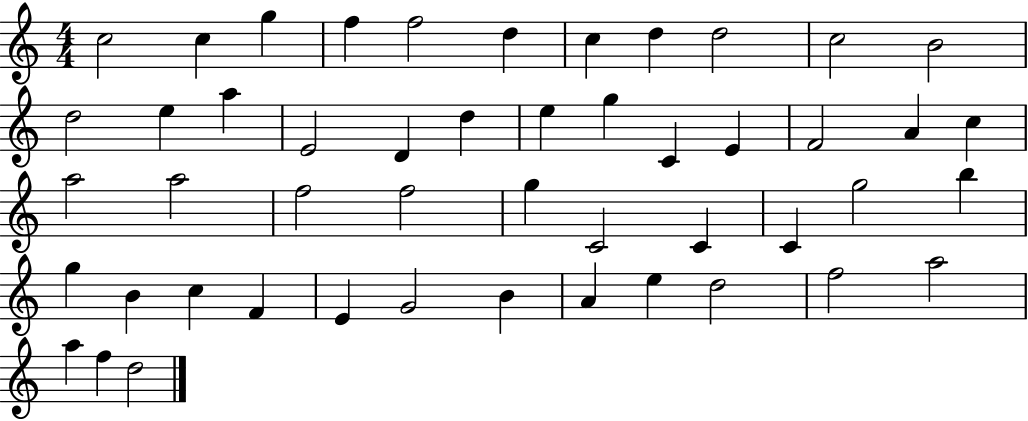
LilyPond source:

{
  \clef treble
  \numericTimeSignature
  \time 4/4
  \key c \major
  c''2 c''4 g''4 | f''4 f''2 d''4 | c''4 d''4 d''2 | c''2 b'2 | \break d''2 e''4 a''4 | e'2 d'4 d''4 | e''4 g''4 c'4 e'4 | f'2 a'4 c''4 | \break a''2 a''2 | f''2 f''2 | g''4 c'2 c'4 | c'4 g''2 b''4 | \break g''4 b'4 c''4 f'4 | e'4 g'2 b'4 | a'4 e''4 d''2 | f''2 a''2 | \break a''4 f''4 d''2 | \bar "|."
}